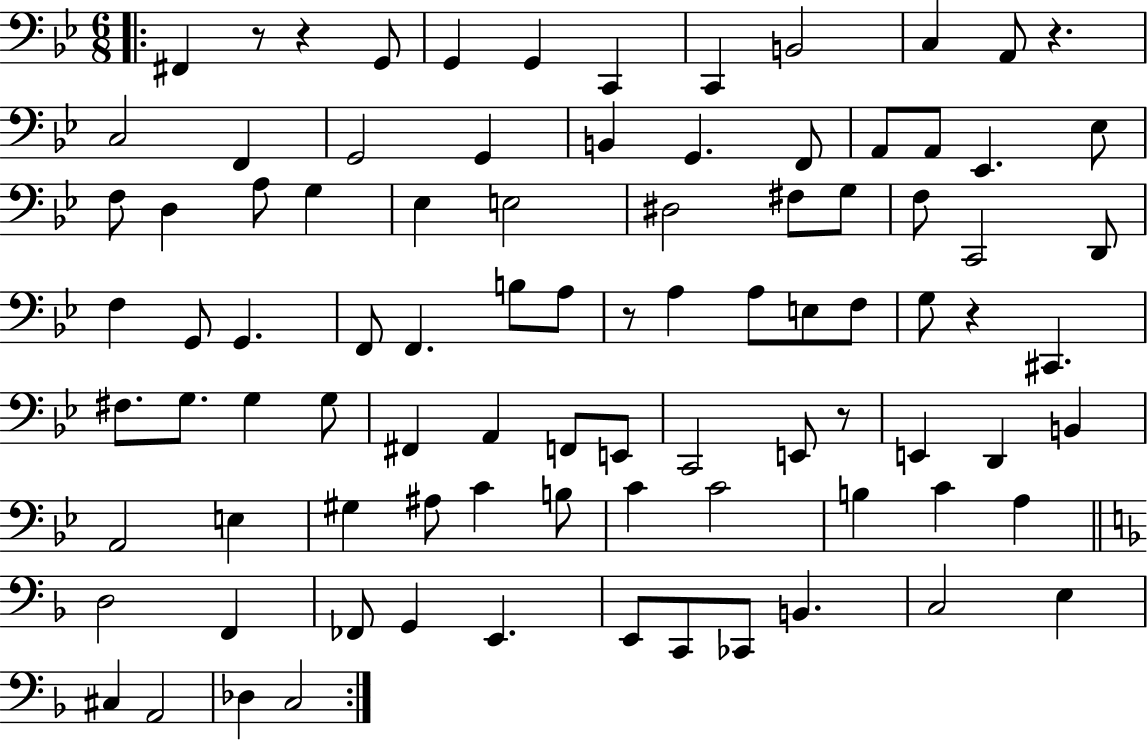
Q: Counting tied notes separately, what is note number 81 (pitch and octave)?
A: C#3